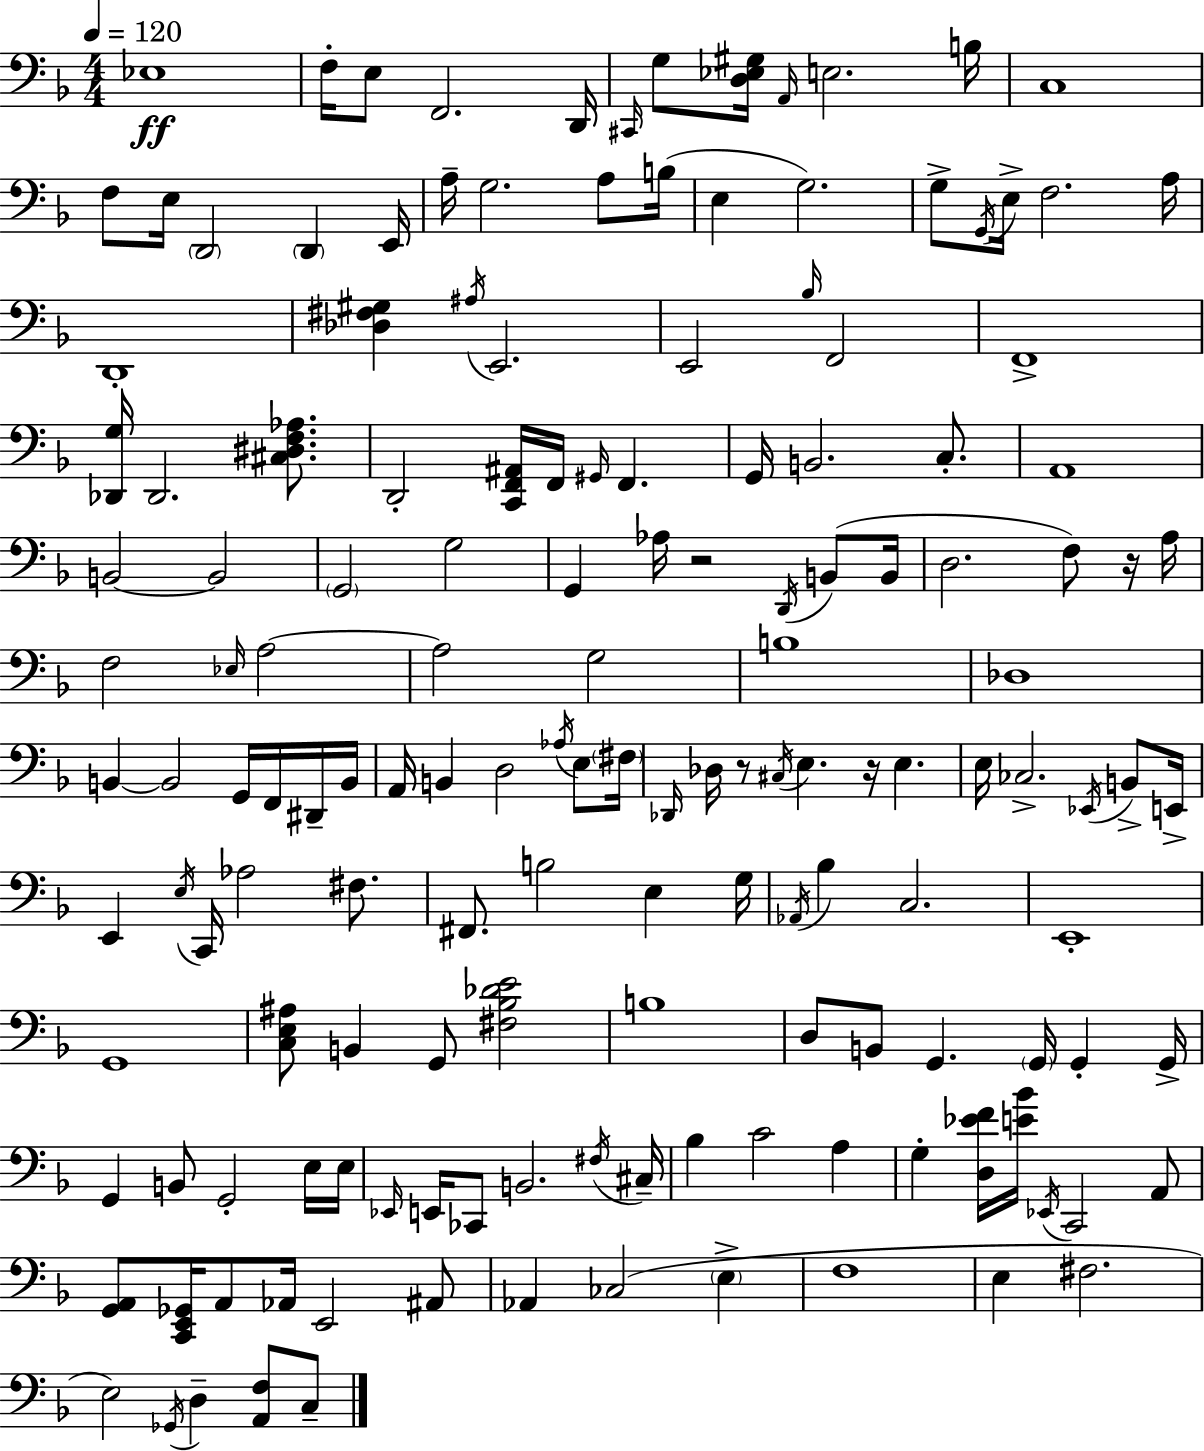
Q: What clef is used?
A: bass